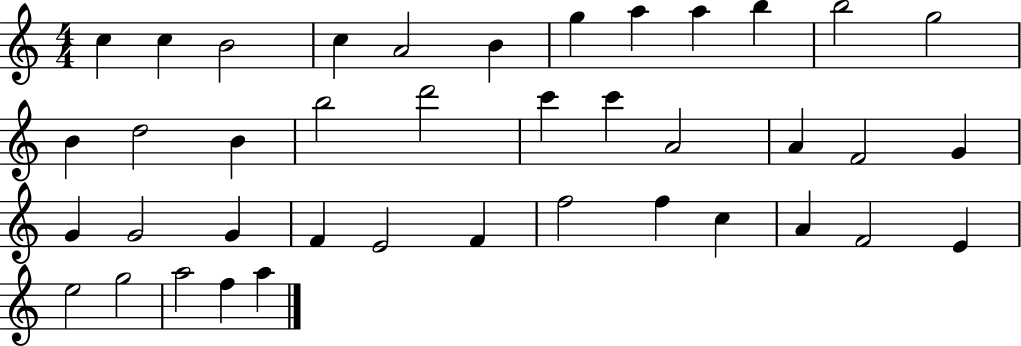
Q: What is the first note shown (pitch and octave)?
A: C5